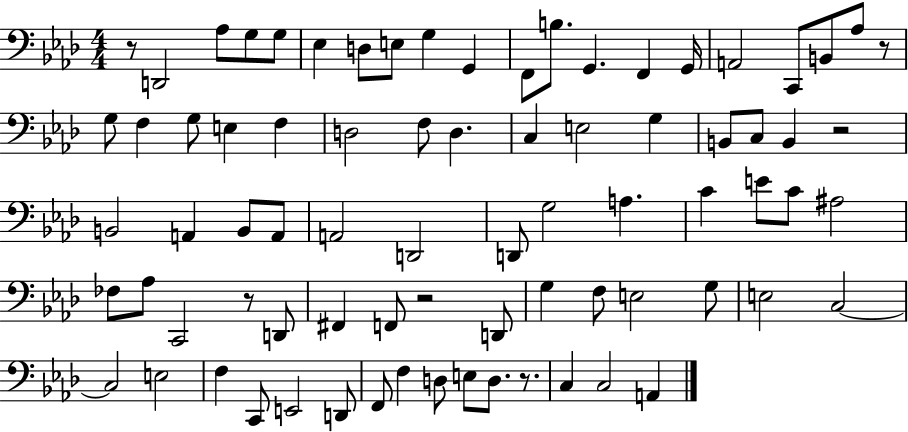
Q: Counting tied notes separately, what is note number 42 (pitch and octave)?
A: C4